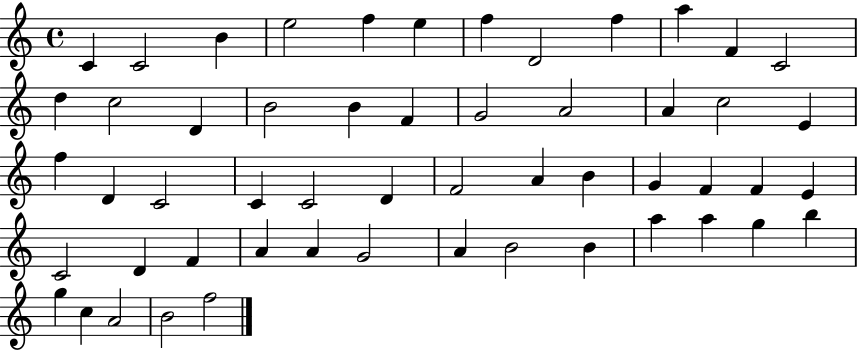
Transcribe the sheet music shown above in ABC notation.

X:1
T:
M:C
L:1/8
K:C
C2 C4 B2 | e4 f2 e2 | f2 D4 f2 | a2 F2 C4 |
d2 c4 D2 | B4 B2 F2 | G4 A4 | A2 c4 E2 |
f2 D2 C4 | C2 C4 D2 | F4 A2 B2 | G2 F2 F2 E2 |
C4 D2 F2 | A2 A2 G4 | A2 B4 B2 | a2 a2 g2 b2 |
g2 c2 A4 | B4 f4 |]